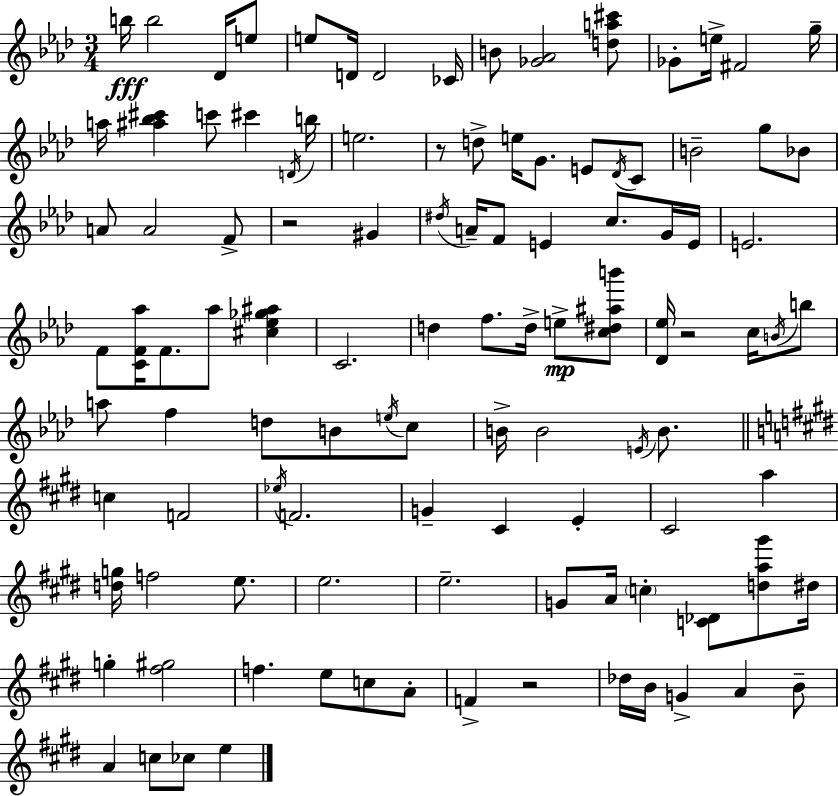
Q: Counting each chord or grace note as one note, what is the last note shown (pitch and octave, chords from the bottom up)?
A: E5